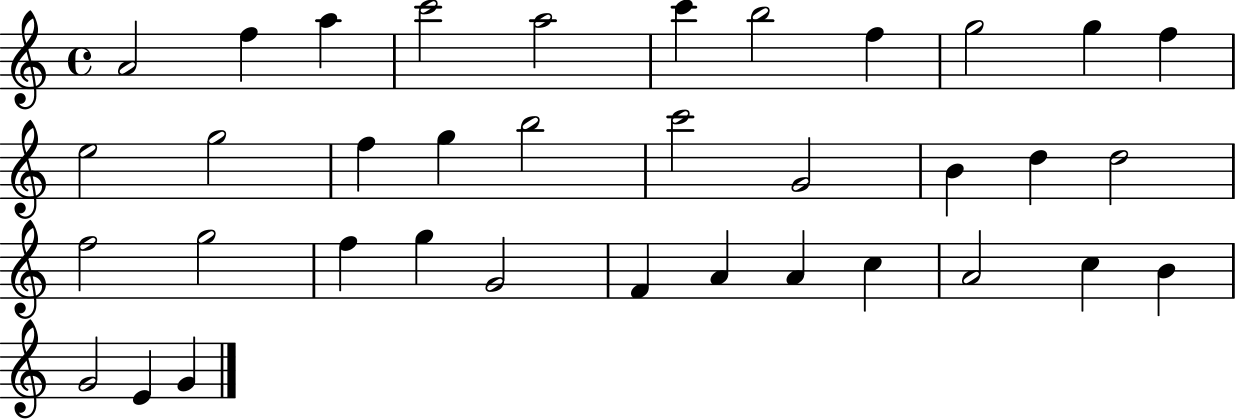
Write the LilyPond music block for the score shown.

{
  \clef treble
  \time 4/4
  \defaultTimeSignature
  \key c \major
  a'2 f''4 a''4 | c'''2 a''2 | c'''4 b''2 f''4 | g''2 g''4 f''4 | \break e''2 g''2 | f''4 g''4 b''2 | c'''2 g'2 | b'4 d''4 d''2 | \break f''2 g''2 | f''4 g''4 g'2 | f'4 a'4 a'4 c''4 | a'2 c''4 b'4 | \break g'2 e'4 g'4 | \bar "|."
}